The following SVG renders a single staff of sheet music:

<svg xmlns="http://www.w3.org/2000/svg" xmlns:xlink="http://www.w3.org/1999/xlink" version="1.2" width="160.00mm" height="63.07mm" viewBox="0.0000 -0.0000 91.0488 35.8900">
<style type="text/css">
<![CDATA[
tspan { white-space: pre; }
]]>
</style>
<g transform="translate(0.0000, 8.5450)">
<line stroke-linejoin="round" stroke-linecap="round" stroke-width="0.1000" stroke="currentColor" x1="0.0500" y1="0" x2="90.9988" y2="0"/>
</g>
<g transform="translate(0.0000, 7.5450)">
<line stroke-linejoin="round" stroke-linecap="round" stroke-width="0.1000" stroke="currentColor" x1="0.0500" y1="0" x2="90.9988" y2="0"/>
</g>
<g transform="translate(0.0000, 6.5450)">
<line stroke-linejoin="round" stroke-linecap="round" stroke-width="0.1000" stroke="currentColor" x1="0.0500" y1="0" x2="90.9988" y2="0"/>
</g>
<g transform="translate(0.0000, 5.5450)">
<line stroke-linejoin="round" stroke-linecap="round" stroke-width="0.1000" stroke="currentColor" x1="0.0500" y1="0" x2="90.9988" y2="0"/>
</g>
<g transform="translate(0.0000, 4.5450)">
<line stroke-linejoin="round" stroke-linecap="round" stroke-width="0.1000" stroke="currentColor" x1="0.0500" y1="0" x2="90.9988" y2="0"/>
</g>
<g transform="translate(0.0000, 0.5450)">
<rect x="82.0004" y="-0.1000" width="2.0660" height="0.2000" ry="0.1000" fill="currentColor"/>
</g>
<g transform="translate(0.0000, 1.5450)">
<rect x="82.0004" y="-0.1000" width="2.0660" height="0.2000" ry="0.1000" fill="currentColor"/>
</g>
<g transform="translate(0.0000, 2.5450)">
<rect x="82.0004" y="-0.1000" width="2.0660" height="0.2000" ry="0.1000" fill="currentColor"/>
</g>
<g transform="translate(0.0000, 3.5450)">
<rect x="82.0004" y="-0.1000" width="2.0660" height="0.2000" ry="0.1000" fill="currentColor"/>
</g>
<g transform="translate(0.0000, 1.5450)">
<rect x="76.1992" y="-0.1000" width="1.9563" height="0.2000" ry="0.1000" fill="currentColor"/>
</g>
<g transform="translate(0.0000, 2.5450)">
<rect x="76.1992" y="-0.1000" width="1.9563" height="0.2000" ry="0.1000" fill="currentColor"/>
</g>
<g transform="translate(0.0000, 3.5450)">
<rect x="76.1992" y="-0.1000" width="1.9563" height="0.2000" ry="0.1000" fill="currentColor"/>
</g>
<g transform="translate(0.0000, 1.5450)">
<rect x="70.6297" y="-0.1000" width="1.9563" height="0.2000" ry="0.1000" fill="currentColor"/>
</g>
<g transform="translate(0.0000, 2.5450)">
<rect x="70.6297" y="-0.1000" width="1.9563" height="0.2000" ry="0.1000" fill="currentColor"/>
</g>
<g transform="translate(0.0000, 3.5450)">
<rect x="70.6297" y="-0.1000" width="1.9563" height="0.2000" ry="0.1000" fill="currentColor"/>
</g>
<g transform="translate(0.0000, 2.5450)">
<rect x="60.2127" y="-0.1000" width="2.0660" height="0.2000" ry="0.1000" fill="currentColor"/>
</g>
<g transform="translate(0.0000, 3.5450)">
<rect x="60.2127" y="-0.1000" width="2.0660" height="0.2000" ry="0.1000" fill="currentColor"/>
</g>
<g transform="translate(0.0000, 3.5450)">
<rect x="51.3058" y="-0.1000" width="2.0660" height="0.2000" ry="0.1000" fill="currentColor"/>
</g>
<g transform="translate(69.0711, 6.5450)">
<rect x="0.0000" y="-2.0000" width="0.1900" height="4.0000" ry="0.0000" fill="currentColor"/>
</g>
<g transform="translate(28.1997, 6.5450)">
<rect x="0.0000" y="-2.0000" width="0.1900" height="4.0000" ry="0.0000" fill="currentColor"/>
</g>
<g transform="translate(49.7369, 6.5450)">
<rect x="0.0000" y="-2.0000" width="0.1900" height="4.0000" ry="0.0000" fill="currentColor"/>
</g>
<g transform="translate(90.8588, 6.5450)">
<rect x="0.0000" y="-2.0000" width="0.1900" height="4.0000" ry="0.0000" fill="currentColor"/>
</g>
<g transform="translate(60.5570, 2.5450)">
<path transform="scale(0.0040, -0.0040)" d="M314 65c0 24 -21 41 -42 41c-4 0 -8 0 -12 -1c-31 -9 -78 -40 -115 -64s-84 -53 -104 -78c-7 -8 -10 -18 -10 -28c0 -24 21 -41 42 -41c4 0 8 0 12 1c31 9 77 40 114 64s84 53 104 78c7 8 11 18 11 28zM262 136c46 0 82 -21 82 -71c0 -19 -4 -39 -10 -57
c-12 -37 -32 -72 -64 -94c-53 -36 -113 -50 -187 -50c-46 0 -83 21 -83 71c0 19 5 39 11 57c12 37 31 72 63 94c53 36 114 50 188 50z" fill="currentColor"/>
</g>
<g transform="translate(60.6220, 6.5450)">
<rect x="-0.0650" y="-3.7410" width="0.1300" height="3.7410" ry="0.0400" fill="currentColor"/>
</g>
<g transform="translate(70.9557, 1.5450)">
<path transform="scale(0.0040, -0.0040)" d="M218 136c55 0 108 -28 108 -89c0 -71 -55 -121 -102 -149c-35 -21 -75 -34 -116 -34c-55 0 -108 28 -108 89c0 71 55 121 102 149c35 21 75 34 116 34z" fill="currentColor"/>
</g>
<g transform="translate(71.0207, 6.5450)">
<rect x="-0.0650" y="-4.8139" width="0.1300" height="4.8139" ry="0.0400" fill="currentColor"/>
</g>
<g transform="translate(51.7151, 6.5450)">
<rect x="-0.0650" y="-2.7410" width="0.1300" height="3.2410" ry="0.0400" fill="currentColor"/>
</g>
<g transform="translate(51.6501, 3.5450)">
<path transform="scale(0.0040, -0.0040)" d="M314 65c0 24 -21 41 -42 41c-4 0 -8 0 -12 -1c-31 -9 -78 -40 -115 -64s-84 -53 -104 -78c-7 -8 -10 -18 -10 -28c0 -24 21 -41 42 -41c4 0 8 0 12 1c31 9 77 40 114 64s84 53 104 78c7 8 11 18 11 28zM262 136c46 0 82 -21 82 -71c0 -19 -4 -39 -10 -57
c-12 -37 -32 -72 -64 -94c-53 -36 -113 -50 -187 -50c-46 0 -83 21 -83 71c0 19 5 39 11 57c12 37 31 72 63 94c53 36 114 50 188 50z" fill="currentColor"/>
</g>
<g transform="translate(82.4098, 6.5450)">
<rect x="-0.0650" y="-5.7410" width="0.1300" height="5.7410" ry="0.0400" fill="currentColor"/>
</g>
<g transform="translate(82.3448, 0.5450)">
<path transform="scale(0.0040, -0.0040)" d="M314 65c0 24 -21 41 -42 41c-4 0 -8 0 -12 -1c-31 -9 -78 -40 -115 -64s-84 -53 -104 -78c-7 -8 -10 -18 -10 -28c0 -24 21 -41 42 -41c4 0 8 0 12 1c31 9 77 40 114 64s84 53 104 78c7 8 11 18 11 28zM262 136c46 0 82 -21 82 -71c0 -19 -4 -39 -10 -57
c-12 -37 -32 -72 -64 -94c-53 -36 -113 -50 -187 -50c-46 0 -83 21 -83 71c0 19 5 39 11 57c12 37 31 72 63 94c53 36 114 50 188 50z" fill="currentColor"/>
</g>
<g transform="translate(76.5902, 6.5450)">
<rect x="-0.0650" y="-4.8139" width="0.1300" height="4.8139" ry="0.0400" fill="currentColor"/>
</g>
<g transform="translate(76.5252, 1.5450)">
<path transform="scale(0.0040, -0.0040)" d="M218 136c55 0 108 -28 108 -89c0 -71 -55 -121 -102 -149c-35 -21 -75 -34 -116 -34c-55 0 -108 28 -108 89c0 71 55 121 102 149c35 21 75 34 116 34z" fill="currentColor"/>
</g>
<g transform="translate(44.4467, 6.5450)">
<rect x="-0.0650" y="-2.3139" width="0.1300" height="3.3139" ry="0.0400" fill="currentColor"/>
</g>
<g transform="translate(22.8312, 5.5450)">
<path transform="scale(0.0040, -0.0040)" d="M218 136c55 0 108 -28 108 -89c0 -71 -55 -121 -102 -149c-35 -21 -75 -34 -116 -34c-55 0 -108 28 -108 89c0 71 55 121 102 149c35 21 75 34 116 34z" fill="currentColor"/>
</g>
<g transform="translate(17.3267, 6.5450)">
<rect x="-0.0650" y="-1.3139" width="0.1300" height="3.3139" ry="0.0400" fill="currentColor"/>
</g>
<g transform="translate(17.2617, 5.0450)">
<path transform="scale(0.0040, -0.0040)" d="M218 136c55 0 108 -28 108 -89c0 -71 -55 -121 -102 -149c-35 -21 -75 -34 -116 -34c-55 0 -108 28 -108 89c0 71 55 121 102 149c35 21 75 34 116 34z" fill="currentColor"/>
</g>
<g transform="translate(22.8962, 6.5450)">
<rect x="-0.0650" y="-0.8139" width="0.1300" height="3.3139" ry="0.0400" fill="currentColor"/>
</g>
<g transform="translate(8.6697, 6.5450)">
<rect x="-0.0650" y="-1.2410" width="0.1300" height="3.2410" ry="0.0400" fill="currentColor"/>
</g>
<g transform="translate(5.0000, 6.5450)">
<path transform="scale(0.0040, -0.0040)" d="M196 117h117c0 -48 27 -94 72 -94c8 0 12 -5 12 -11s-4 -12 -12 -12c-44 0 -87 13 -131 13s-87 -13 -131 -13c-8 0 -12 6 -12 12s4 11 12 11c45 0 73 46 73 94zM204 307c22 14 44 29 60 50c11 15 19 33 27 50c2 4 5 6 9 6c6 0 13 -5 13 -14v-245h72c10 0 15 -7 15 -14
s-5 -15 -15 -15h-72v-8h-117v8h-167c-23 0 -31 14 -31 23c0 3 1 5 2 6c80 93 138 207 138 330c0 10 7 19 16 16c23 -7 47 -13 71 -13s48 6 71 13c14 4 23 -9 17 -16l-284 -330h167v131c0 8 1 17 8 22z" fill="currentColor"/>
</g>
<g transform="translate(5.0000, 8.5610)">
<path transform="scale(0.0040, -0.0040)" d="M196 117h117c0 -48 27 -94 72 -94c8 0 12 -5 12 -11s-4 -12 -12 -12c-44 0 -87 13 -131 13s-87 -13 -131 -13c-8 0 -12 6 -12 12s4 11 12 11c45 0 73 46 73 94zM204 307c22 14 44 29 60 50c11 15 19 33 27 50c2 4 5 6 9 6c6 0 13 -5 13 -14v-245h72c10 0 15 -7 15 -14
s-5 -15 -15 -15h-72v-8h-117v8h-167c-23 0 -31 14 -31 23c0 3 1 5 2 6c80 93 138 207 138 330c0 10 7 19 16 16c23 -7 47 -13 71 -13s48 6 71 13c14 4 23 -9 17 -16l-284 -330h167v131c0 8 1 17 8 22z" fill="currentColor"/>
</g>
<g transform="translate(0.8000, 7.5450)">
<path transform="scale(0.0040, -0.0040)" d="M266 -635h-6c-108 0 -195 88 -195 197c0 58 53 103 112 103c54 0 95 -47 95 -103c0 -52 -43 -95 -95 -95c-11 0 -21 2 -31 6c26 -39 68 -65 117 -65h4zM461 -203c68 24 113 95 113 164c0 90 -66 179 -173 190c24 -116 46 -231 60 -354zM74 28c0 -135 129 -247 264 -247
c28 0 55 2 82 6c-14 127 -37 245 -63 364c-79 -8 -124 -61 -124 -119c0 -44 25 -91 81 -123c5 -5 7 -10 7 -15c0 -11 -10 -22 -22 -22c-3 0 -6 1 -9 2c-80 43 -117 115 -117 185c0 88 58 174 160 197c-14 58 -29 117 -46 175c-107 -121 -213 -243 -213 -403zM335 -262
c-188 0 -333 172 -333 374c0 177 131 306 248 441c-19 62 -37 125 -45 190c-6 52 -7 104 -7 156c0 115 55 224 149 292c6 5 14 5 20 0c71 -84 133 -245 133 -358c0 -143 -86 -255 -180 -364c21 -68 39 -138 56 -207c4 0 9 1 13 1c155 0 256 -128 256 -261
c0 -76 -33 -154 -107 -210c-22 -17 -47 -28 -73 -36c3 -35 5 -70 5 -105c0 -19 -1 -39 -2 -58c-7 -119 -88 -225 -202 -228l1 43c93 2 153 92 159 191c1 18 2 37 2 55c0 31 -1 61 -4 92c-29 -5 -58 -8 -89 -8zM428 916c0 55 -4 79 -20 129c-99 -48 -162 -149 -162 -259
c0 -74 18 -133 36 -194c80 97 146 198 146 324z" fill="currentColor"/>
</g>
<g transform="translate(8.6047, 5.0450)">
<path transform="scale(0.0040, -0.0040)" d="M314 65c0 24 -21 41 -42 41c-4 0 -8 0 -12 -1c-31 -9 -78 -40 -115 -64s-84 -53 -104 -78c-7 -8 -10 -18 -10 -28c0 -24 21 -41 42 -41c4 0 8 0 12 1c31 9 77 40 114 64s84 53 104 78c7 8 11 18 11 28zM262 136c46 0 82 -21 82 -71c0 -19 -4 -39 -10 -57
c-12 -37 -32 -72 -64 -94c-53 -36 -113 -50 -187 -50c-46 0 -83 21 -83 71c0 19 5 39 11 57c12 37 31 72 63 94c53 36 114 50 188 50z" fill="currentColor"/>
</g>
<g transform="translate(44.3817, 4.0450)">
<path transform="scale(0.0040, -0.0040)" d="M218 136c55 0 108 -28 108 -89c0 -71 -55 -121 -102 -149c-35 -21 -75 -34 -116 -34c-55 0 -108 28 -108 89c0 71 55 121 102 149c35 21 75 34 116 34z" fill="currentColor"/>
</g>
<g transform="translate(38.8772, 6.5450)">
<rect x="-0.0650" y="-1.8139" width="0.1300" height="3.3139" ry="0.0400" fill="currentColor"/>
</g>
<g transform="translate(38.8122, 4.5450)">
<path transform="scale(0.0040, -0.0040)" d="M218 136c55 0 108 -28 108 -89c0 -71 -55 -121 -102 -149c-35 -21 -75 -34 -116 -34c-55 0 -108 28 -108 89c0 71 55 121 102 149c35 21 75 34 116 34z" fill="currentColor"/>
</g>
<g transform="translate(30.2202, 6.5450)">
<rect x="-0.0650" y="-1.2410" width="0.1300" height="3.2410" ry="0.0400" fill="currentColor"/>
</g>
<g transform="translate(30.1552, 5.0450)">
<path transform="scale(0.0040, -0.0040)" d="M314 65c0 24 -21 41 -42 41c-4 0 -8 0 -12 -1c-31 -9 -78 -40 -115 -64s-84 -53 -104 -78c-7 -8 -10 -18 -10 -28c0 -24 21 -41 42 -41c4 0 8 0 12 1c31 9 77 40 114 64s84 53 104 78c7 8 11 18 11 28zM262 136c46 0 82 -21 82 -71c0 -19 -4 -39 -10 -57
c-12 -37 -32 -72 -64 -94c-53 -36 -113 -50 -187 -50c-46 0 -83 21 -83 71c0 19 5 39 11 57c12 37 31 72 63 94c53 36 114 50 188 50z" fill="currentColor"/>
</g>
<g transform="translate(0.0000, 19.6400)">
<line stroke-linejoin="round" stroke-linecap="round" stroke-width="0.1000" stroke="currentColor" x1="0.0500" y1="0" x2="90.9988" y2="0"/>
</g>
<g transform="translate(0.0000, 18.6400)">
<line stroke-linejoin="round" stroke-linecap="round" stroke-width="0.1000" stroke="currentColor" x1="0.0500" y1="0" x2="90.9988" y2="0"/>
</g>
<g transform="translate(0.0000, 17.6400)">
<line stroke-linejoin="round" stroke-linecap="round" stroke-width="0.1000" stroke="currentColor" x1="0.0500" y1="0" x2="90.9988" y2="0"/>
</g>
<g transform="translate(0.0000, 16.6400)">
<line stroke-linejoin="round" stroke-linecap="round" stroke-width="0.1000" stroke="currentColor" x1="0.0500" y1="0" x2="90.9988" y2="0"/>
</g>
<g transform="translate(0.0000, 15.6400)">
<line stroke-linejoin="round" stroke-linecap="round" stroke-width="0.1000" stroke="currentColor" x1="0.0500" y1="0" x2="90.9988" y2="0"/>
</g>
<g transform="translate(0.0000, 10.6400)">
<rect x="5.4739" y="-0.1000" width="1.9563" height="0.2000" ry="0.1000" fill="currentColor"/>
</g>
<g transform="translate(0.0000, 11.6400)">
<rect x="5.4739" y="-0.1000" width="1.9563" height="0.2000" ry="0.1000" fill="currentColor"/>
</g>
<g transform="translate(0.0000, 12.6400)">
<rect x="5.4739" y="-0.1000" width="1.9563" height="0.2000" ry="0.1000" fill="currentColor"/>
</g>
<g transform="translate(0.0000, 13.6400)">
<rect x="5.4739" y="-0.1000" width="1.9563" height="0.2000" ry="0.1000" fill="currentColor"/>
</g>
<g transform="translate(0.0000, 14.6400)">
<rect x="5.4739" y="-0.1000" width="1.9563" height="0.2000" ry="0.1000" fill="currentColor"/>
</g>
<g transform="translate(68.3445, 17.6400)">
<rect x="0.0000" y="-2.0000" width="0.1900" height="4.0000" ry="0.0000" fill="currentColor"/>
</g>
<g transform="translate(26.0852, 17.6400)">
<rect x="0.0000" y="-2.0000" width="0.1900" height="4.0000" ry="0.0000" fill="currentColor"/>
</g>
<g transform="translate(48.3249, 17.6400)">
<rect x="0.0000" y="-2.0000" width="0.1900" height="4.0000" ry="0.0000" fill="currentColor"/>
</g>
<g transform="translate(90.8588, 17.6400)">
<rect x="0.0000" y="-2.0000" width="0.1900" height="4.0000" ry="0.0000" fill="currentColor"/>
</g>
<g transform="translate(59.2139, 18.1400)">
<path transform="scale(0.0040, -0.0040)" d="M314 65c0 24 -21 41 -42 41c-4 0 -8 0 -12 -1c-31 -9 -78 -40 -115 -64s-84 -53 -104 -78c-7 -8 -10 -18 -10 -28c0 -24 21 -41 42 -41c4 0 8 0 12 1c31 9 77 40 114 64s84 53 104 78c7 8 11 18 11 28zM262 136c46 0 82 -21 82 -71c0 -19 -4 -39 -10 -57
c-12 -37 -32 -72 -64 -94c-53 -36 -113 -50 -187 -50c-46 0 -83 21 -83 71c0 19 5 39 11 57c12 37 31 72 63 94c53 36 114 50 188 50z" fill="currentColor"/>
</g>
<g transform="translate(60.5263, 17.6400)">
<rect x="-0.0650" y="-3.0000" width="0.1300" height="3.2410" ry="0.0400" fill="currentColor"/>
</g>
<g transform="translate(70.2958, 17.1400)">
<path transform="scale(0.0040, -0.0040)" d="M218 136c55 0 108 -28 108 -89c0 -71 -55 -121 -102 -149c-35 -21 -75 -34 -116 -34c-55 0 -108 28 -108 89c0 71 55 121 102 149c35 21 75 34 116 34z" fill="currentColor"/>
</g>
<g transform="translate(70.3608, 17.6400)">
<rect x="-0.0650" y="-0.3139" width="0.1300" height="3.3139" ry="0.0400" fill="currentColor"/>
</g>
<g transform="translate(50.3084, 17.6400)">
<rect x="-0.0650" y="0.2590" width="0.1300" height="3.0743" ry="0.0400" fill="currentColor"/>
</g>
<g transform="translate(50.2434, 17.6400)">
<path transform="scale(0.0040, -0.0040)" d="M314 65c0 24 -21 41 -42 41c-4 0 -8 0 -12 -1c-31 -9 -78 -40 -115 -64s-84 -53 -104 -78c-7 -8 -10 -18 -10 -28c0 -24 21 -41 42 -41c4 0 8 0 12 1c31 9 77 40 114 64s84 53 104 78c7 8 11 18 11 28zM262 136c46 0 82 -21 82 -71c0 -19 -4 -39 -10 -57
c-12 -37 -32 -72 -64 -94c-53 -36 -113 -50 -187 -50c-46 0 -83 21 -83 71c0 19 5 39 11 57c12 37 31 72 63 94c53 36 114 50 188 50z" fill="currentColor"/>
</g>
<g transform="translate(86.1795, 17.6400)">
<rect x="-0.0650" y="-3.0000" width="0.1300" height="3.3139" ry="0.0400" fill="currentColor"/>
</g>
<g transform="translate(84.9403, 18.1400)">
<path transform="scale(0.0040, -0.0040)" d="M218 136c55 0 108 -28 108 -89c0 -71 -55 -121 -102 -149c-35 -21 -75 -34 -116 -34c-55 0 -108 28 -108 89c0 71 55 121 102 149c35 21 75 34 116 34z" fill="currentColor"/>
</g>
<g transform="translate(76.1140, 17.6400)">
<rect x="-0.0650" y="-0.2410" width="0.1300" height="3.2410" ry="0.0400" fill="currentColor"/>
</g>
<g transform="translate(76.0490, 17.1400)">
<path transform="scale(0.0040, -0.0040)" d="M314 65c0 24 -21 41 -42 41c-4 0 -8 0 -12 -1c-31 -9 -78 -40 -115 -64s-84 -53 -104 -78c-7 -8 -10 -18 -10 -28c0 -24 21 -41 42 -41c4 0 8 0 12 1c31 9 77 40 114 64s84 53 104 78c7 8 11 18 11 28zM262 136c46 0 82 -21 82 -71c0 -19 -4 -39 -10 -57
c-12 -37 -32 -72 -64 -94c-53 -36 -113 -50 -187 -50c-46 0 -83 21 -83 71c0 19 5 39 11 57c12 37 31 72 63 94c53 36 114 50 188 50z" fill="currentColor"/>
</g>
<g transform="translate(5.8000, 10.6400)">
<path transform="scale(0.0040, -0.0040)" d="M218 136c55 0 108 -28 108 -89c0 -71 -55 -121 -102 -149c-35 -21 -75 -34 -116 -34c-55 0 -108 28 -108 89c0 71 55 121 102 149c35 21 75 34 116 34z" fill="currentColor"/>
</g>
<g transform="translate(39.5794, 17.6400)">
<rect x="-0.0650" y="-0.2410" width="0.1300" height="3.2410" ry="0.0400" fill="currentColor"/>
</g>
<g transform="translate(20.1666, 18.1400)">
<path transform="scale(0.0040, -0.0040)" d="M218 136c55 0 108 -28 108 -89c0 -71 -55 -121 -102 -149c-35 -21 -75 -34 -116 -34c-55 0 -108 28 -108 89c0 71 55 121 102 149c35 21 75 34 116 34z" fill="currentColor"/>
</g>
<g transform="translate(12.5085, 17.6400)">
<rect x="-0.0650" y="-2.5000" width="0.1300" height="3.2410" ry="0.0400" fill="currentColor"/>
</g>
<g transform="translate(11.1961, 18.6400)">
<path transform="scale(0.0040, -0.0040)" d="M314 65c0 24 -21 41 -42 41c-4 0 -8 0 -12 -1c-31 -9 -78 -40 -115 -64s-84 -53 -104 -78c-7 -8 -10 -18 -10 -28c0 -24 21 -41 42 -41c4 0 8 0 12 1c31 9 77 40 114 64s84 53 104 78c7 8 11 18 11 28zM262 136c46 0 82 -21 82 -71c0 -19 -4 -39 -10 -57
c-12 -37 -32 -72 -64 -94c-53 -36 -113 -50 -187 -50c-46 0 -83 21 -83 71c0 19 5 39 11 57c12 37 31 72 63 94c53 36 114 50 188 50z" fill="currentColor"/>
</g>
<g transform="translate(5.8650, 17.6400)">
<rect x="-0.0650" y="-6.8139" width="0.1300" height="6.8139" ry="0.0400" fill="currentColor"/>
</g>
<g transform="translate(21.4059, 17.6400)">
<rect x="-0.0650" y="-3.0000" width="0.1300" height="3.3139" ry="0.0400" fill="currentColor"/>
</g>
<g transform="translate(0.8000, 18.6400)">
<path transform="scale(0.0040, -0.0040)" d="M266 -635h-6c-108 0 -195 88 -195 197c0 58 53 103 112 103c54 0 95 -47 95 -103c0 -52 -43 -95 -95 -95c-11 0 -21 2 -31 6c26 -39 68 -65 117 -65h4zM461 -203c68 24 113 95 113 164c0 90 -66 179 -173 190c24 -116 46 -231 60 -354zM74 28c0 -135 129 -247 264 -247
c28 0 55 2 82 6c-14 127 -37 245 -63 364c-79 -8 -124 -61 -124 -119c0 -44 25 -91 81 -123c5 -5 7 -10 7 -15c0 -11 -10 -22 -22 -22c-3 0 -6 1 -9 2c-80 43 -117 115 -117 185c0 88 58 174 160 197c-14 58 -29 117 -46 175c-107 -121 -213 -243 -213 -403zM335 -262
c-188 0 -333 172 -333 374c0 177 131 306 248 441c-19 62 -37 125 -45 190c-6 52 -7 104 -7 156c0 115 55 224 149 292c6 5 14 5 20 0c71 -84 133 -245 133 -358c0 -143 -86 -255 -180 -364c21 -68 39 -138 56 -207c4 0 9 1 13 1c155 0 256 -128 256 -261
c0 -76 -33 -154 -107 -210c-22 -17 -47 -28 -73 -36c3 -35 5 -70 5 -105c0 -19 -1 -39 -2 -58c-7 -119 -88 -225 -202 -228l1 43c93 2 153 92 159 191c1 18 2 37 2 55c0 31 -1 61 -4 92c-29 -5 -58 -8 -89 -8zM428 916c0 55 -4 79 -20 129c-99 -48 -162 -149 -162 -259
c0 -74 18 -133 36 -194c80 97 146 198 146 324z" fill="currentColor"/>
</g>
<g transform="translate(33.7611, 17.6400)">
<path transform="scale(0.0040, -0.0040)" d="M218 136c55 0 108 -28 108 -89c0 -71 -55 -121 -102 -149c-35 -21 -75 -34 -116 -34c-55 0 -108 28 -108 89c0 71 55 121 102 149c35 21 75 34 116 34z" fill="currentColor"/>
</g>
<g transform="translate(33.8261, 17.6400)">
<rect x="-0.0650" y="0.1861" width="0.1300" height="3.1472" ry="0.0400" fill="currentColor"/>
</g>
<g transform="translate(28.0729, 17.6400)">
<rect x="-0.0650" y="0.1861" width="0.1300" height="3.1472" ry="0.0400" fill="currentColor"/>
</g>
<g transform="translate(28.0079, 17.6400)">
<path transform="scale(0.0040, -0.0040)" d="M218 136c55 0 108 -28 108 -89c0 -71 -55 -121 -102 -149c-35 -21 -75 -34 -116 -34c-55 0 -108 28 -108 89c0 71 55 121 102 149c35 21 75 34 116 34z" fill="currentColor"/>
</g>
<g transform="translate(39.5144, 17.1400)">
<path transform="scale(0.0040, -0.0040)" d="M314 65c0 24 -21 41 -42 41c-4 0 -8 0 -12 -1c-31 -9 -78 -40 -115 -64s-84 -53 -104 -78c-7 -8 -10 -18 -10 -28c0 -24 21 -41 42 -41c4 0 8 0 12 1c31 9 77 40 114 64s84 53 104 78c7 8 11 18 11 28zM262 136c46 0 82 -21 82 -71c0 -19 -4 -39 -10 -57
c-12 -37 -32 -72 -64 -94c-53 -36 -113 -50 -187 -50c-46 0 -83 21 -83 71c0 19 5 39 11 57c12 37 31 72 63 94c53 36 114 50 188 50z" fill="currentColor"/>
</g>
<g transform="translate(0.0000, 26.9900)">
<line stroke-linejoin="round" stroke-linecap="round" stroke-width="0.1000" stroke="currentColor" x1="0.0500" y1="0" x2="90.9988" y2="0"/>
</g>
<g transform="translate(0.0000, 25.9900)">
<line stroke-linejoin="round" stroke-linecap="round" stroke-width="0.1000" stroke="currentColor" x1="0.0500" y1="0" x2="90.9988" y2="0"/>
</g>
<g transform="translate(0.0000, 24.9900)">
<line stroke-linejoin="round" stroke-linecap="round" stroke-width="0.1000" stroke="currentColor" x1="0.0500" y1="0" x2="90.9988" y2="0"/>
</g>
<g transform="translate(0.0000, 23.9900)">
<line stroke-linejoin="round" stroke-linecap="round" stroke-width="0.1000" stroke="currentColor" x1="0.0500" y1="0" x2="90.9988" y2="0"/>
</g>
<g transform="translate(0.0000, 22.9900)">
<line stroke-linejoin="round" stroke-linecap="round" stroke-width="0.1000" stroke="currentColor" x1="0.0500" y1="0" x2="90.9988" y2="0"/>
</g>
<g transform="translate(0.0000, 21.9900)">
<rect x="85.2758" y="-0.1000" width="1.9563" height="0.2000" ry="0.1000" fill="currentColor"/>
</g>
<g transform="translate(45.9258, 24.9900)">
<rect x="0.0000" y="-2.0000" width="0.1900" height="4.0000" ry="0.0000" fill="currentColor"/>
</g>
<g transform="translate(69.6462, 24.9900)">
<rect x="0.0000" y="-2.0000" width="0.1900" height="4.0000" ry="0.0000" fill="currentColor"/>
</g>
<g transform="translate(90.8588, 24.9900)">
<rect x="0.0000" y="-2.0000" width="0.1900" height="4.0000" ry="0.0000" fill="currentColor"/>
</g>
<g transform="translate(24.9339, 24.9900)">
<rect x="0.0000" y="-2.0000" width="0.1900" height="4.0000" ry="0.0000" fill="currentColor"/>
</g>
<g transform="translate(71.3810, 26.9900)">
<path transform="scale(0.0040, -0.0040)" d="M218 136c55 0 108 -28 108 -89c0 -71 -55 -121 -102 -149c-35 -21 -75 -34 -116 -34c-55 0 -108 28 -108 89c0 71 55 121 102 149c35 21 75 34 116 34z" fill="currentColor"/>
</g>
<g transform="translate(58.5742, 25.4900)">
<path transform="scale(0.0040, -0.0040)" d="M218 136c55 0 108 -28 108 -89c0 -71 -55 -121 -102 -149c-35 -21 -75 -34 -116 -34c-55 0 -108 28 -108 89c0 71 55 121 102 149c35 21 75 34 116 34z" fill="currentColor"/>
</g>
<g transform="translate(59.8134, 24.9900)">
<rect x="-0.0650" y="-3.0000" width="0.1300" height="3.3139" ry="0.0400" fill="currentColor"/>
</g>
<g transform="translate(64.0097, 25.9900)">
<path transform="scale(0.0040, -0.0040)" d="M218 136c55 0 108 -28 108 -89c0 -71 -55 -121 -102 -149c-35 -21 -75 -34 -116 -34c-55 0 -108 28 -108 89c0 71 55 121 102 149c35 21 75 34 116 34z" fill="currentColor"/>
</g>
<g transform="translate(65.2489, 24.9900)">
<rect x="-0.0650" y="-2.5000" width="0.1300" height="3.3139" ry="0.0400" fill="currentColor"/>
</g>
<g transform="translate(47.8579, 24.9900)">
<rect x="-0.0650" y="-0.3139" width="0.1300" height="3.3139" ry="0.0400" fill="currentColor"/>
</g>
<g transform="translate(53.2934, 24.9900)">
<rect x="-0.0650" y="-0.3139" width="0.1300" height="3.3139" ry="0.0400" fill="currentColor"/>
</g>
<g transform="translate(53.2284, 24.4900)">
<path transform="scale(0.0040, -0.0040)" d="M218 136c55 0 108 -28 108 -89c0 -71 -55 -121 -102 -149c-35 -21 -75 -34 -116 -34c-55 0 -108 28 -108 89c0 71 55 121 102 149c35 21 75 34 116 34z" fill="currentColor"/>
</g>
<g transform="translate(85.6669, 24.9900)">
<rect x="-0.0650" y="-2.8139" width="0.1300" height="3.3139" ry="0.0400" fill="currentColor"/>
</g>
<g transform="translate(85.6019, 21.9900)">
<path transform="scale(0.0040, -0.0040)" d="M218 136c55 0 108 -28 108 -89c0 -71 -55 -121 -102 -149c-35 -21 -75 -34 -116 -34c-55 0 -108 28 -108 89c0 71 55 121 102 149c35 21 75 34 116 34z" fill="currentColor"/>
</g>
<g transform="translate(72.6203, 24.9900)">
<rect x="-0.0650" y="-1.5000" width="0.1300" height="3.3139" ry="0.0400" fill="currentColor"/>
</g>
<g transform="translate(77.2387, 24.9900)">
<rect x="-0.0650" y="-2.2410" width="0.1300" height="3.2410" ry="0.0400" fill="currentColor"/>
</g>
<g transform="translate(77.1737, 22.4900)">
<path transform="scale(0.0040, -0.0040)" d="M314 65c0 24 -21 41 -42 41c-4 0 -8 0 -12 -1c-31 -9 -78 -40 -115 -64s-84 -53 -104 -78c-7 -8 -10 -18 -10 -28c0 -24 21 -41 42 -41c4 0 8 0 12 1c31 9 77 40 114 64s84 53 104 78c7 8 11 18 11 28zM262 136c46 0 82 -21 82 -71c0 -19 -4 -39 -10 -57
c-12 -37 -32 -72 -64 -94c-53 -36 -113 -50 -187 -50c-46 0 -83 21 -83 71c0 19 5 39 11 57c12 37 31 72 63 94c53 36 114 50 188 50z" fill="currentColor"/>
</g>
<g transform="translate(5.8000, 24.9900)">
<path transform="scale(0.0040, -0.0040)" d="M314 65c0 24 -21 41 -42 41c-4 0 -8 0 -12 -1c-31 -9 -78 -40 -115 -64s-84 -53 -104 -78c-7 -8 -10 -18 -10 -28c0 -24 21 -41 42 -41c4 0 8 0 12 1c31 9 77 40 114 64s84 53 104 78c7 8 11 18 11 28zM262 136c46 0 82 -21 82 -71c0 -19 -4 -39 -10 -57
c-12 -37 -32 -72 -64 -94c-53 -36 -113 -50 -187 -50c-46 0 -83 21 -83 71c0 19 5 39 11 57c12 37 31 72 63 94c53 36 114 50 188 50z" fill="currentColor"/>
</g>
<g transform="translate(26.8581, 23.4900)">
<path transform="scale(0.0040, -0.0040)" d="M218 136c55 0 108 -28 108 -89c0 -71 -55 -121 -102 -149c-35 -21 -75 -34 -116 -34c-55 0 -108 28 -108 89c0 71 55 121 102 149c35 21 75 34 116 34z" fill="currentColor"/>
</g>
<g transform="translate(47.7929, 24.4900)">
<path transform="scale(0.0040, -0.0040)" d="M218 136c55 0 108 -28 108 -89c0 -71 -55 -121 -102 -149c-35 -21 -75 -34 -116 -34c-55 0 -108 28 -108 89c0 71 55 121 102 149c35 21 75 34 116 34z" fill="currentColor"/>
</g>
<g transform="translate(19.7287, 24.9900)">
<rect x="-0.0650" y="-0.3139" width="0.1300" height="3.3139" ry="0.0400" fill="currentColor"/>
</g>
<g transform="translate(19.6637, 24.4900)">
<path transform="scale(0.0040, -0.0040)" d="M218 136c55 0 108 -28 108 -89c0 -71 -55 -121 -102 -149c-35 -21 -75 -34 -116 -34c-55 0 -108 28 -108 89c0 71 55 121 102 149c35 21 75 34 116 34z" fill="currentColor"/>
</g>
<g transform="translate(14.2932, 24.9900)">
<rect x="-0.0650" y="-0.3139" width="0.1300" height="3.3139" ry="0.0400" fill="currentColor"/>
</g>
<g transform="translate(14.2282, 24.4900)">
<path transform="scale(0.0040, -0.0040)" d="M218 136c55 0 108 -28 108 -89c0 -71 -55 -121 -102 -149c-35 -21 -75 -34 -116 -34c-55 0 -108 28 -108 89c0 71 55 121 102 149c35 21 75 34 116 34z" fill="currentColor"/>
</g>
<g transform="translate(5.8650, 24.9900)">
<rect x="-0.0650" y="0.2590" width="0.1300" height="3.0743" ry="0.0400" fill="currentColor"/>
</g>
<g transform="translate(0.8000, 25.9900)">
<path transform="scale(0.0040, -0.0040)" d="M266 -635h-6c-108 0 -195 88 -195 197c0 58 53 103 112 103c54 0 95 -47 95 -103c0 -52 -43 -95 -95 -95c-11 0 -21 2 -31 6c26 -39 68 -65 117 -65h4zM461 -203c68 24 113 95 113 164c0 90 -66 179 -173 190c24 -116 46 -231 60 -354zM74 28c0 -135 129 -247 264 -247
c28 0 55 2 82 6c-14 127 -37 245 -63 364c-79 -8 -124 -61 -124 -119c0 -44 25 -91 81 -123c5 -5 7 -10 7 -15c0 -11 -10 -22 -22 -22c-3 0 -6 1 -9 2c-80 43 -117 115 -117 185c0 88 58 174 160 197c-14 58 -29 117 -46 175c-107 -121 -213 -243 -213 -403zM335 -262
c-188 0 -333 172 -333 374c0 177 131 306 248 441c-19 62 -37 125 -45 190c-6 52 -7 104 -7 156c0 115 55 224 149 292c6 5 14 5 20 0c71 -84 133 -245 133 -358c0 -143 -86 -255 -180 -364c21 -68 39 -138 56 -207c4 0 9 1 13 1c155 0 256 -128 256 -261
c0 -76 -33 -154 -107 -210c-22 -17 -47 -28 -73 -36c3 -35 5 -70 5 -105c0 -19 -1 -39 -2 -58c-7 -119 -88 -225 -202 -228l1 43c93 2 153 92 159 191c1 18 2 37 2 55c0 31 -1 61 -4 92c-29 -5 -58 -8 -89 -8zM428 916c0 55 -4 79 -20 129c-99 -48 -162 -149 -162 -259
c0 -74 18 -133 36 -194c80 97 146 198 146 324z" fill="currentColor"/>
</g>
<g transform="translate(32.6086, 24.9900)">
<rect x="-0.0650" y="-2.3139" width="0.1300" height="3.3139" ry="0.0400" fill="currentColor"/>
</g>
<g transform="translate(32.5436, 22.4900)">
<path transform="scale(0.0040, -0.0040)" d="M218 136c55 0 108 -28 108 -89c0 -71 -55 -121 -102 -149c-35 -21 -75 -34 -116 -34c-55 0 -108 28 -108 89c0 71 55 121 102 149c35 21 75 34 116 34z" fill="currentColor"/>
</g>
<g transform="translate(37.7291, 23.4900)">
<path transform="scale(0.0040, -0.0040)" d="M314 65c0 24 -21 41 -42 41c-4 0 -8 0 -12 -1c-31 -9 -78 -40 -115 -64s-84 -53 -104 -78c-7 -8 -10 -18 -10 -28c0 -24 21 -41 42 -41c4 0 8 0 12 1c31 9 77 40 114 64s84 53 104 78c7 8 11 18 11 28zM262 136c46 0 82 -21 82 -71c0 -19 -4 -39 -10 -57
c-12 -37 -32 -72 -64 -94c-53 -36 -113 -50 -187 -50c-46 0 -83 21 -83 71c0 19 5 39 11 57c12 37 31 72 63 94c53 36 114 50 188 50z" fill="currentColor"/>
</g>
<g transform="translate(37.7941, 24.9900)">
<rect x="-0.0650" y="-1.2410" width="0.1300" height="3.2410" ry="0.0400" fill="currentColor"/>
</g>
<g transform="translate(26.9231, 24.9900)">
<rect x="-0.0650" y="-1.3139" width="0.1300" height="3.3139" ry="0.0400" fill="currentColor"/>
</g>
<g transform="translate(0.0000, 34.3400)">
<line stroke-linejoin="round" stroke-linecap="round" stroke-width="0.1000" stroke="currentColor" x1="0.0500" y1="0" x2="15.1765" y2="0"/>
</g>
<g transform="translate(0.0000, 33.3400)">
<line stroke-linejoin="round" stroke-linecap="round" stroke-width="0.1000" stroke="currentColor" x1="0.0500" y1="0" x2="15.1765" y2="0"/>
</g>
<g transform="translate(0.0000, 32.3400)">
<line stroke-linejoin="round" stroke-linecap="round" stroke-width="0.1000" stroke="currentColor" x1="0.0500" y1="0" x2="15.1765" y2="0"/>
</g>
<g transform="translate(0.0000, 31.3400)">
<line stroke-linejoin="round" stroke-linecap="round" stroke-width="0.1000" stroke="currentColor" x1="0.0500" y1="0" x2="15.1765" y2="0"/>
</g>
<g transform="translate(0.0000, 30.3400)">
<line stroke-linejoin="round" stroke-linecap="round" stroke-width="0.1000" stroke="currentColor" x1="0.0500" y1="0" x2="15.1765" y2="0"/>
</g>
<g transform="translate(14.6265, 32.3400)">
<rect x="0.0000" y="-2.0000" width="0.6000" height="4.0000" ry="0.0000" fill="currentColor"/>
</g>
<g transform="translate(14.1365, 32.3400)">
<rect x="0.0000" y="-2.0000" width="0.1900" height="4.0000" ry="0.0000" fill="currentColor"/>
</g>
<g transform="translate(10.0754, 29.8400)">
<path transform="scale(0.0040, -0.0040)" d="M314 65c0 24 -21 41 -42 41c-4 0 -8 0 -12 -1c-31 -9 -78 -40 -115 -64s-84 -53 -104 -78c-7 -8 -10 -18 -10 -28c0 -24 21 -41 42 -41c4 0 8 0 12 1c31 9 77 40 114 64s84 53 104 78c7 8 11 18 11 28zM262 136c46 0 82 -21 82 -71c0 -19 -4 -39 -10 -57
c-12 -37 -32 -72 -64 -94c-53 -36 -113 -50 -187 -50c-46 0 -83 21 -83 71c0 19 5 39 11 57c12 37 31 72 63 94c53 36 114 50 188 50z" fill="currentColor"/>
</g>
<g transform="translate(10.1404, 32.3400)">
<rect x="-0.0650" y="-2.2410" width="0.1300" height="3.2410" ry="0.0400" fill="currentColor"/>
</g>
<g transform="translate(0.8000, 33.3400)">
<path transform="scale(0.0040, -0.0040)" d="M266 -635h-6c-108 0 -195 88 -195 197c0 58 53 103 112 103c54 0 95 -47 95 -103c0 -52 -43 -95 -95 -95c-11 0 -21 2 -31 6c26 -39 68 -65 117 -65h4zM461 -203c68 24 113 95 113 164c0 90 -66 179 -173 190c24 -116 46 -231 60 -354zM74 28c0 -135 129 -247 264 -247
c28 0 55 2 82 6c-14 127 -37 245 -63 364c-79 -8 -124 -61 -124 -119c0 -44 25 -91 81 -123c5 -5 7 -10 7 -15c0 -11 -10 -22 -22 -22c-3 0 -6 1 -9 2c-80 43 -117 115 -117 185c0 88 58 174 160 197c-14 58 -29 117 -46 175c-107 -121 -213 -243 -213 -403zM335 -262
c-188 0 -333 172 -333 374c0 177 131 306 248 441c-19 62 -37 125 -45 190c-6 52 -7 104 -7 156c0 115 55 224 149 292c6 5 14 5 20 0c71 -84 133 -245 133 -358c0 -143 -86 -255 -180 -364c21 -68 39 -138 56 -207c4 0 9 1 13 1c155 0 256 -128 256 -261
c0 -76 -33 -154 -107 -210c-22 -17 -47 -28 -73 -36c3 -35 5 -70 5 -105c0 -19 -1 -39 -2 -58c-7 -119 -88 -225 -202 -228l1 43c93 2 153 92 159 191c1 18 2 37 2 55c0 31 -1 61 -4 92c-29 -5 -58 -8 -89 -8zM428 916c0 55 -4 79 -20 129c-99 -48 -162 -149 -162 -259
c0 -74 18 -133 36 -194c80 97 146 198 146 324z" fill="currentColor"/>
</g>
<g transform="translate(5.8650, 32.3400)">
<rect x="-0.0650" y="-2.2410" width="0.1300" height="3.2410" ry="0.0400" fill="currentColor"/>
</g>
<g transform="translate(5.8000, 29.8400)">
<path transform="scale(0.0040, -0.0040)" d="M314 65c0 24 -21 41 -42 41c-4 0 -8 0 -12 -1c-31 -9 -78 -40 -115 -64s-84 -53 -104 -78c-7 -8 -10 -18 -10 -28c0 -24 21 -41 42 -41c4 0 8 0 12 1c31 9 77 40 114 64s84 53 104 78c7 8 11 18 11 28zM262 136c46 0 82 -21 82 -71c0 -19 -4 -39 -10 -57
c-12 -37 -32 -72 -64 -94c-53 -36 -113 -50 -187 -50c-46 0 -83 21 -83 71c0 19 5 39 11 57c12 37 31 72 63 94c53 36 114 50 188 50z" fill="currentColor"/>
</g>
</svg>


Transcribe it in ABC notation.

X:1
T:
M:4/4
L:1/8
K:C
e4 e2 d2 | e4 f2 g2 | a4 c'4 | e'2 e'2 g'4 |
b'2 G4 A2 | B2 B2 c4 | B4 A4 | c2 c4 A2 |
B4 c2 c2 | e2 g2 e4 | c2 c2 A2 G2 | E2 g4 a2 |
g4 g4 |]